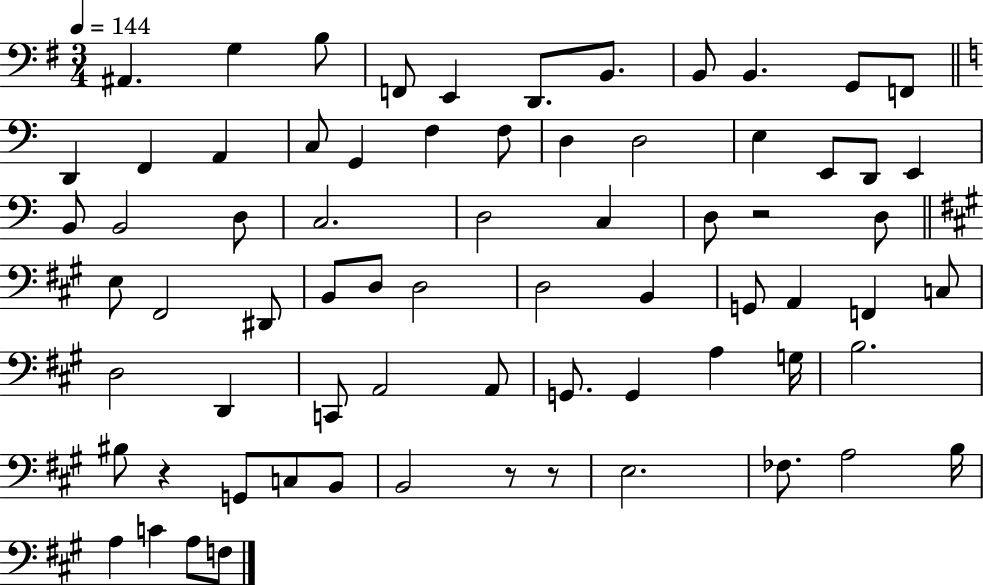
A#2/q. G3/q B3/e F2/e E2/q D2/e. B2/e. B2/e B2/q. G2/e F2/e D2/q F2/q A2/q C3/e G2/q F3/q F3/e D3/q D3/h E3/q E2/e D2/e E2/q B2/e B2/h D3/e C3/h. D3/h C3/q D3/e R/h D3/e E3/e F#2/h D#2/e B2/e D3/e D3/h D3/h B2/q G2/e A2/q F2/q C3/e D3/h D2/q C2/e A2/h A2/e G2/e. G2/q A3/q G3/s B3/h. B#3/e R/q G2/e C3/e B2/e B2/h R/e R/e E3/h. Fb3/e. A3/h B3/s A3/q C4/q A3/e F3/e